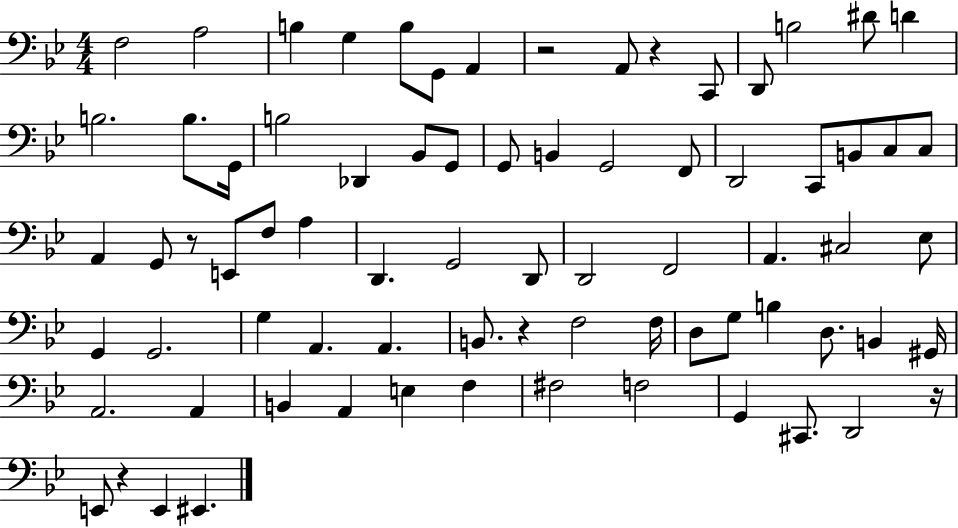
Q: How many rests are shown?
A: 6